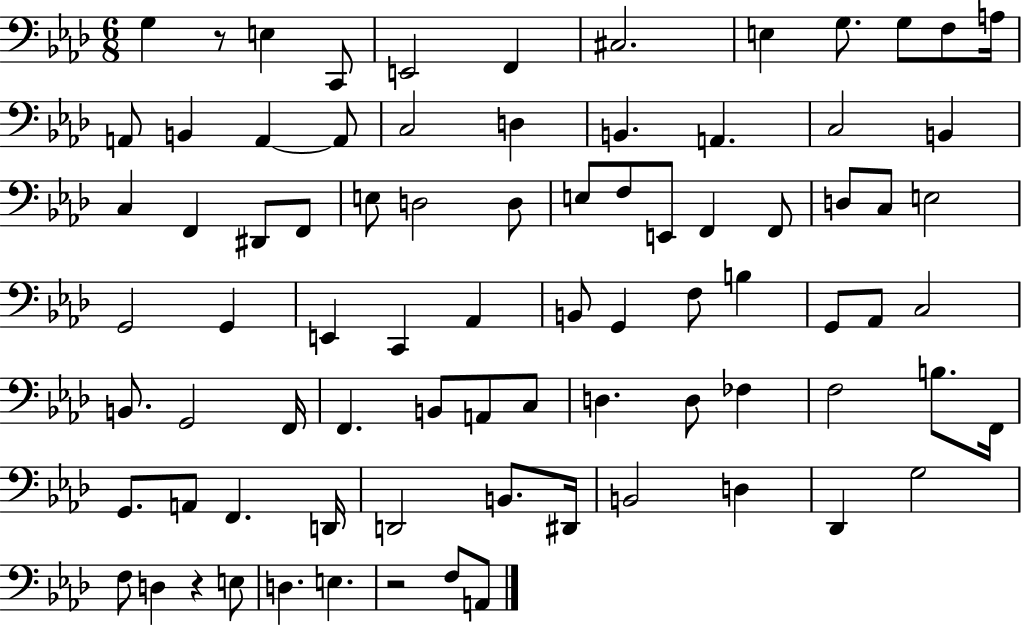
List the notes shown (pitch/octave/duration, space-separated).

G3/q R/e E3/q C2/e E2/h F2/q C#3/h. E3/q G3/e. G3/e F3/e A3/s A2/e B2/q A2/q A2/e C3/h D3/q B2/q. A2/q. C3/h B2/q C3/q F2/q D#2/e F2/e E3/e D3/h D3/e E3/e F3/e E2/e F2/q F2/e D3/e C3/e E3/h G2/h G2/q E2/q C2/q Ab2/q B2/e G2/q F3/e B3/q G2/e Ab2/e C3/h B2/e. G2/h F2/s F2/q. B2/e A2/e C3/e D3/q. D3/e Fb3/q F3/h B3/e. F2/s G2/e. A2/e F2/q. D2/s D2/h B2/e. D#2/s B2/h D3/q Db2/q G3/h F3/e D3/q R/q E3/e D3/q. E3/q. R/h F3/e A2/e